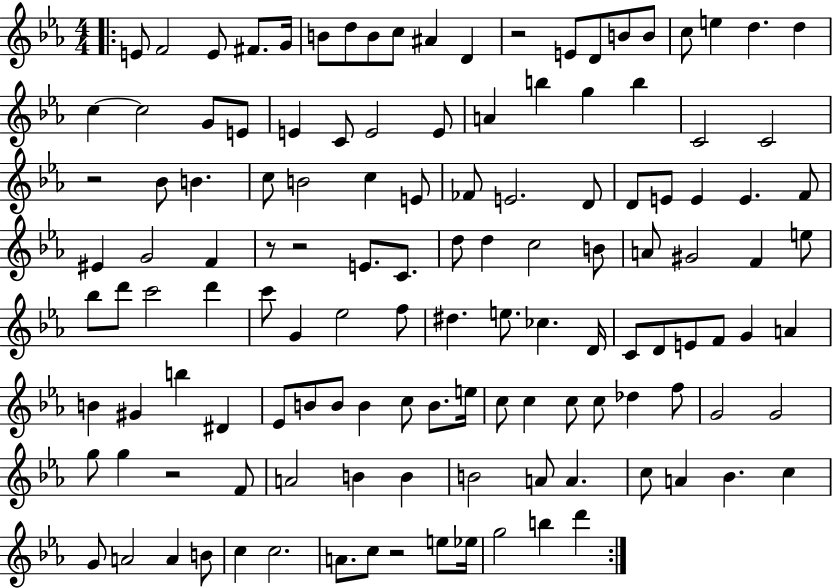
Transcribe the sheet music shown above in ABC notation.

X:1
T:
M:4/4
L:1/8
K:Eb
|: =E F4 =E ^F3/2 G/2 | =B d =B c ^A2 D2 | z4 =E D =B =B | c =e2 d3 d2 |
c2- c4 G =E | =E2 C =E4 =E | =A2 =b2 g2 =b2 | C4 C4 |
z4 B =B3 | c =B4 c2 =E | _F =E6 D | D =E =E2 =E3 F |
^E2 G4 F2 | z z4 =E3/2 C3/2 | d d2 c4 =B | =A ^G4 F2 =e |
b d' c'4 d'2 | c' G2 e4 f | ^d3 =e3/2 _c3 =D/2 | C D =E F G2 =A2 |
=B2 ^G2 =b2 ^D2 | E =B =B =B2 c =B3/2 =e/2 | c c2 c c _d2 f | G4 G4 |
g g2 z4 F | =A4 =B2 =B2 | =B4 =A =A3 | c =A2 B3 c2 |
G =A4 =A2 =B | c2 c6 | =A3/2 c z4 =e _e/2 | g4 =b2 d'2 :|